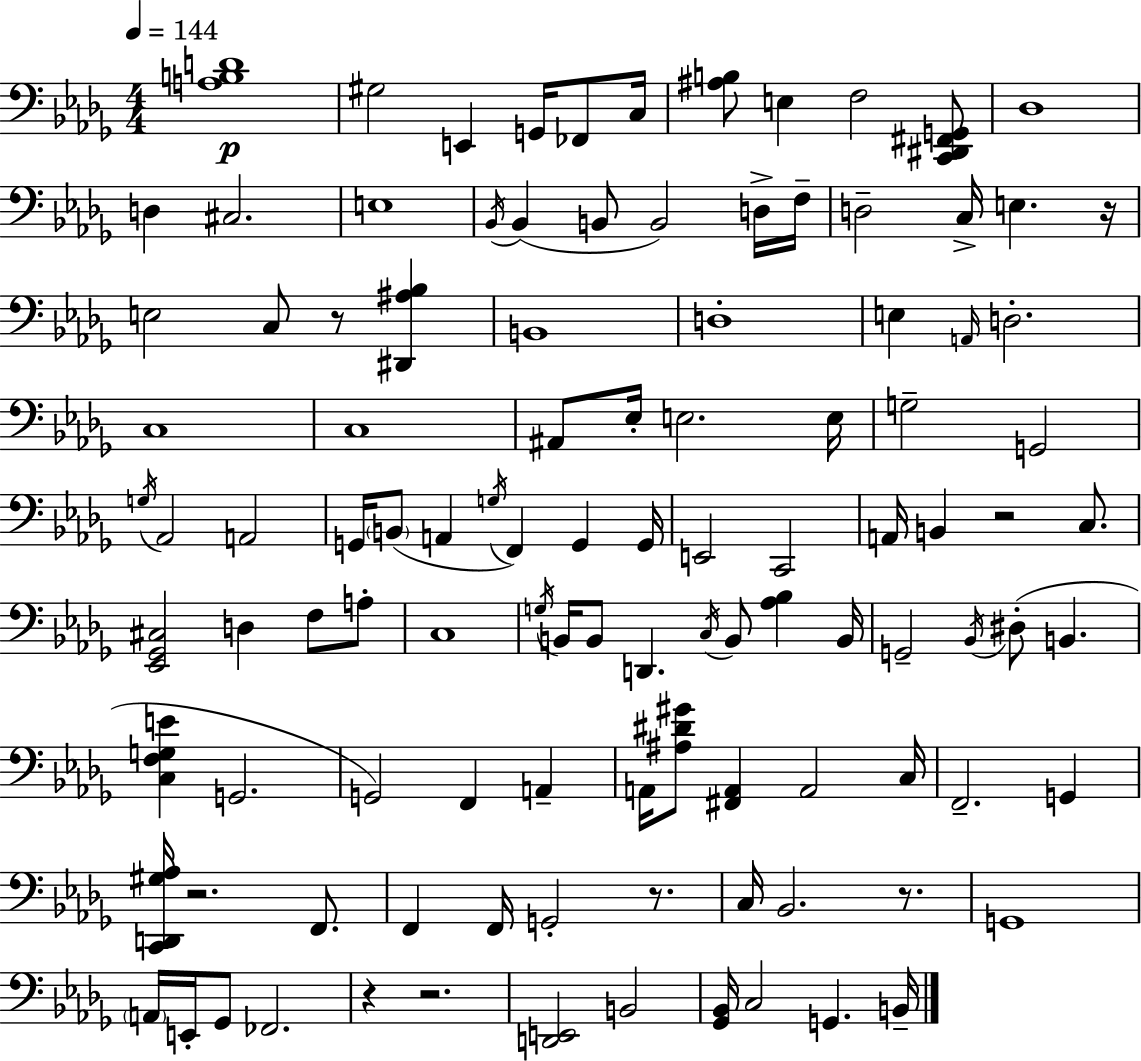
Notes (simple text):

[A3,B3,D4]/w G#3/h E2/q G2/s Fb2/e C3/s [A#3,B3]/e E3/q F3/h [C2,D#2,F#2,G2]/e Db3/w D3/q C#3/h. E3/w {Bb2/s} Bb2/q B2/e B2/h D3/s F3/s D3/h C3/s E3/q. R/s E3/h C3/e R/e [D#2,A#3,Bb3]/q B2/w D3/w E3/q {A2/s} D3/h. C3/w C3/w A#2/e Eb3/s E3/h. E3/s G3/h G2/h {G3/s} Ab2/h A2/h G2/s B2/e A2/q {G3/s} F2/q G2/q G2/s E2/h C2/h A2/s B2/q R/h C3/e. [Eb2,Gb2,C#3]/h D3/q F3/e A3/e C3/w {G3/s} B2/s B2/e D2/q. {C3/s} B2/e [Ab3,Bb3]/q B2/s G2/h {Bb2/s} D#3/e B2/q. [C3,F3,G3,E4]/q G2/h. G2/h F2/q A2/q A2/s [A#3,D#4,G#4]/e [F#2,A2]/q A2/h C3/s F2/h. G2/q [C2,D2,G#3,Ab3]/s R/h. F2/e. F2/q F2/s G2/h R/e. C3/s Bb2/h. R/e. G2/w A2/s E2/s Gb2/e Fb2/h. R/q R/h. [D2,E2]/h B2/h [Gb2,Bb2]/s C3/h G2/q. B2/s